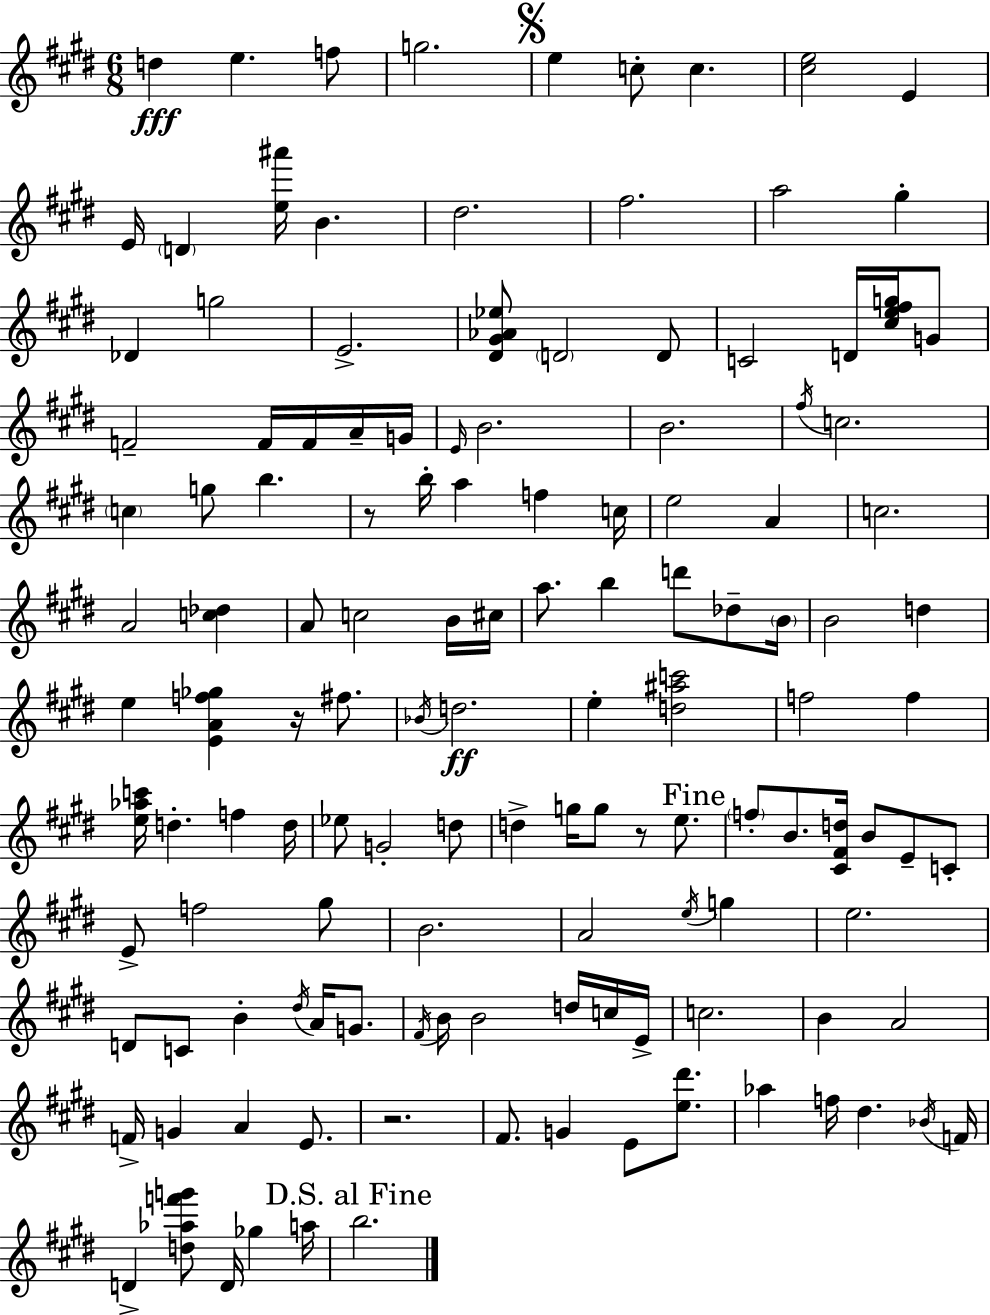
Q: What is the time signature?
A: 6/8